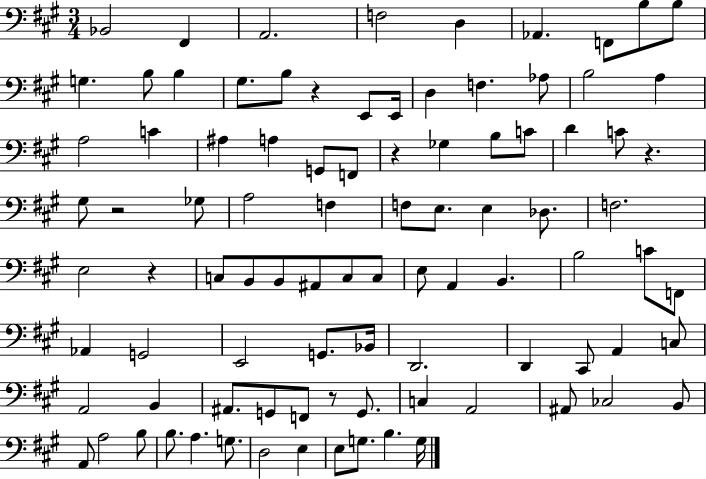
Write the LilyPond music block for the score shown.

{
  \clef bass
  \numericTimeSignature
  \time 3/4
  \key a \major
  bes,2 fis,4 | a,2. | f2 d4 | aes,4. f,8 b8 b8 | \break g4. b8 b4 | gis8. b8 r4 e,8 e,16 | d4 f4. aes8 | b2 a4 | \break a2 c'4 | ais4 a4 g,8 f,8 | r4 ges4 b8 c'8 | d'4 c'8 r4. | \break gis8 r2 ges8 | a2 f4 | f8 e8. e4 des8. | f2. | \break e2 r4 | c8 b,8 b,8 ais,8 c8 c8 | e8 a,4 b,4. | b2 c'8 f,8 | \break aes,4 g,2 | e,2 g,8. bes,16 | d,2. | d,4 cis,8 a,4 c8 | \break a,2 b,4 | ais,8. g,8 f,8 r8 g,8. | c4 a,2 | ais,8 ces2 b,8 | \break a,8 a2 b8 | b8. a4. g8. | d2 e4 | e8 g8. b4. g16 | \break \bar "|."
}